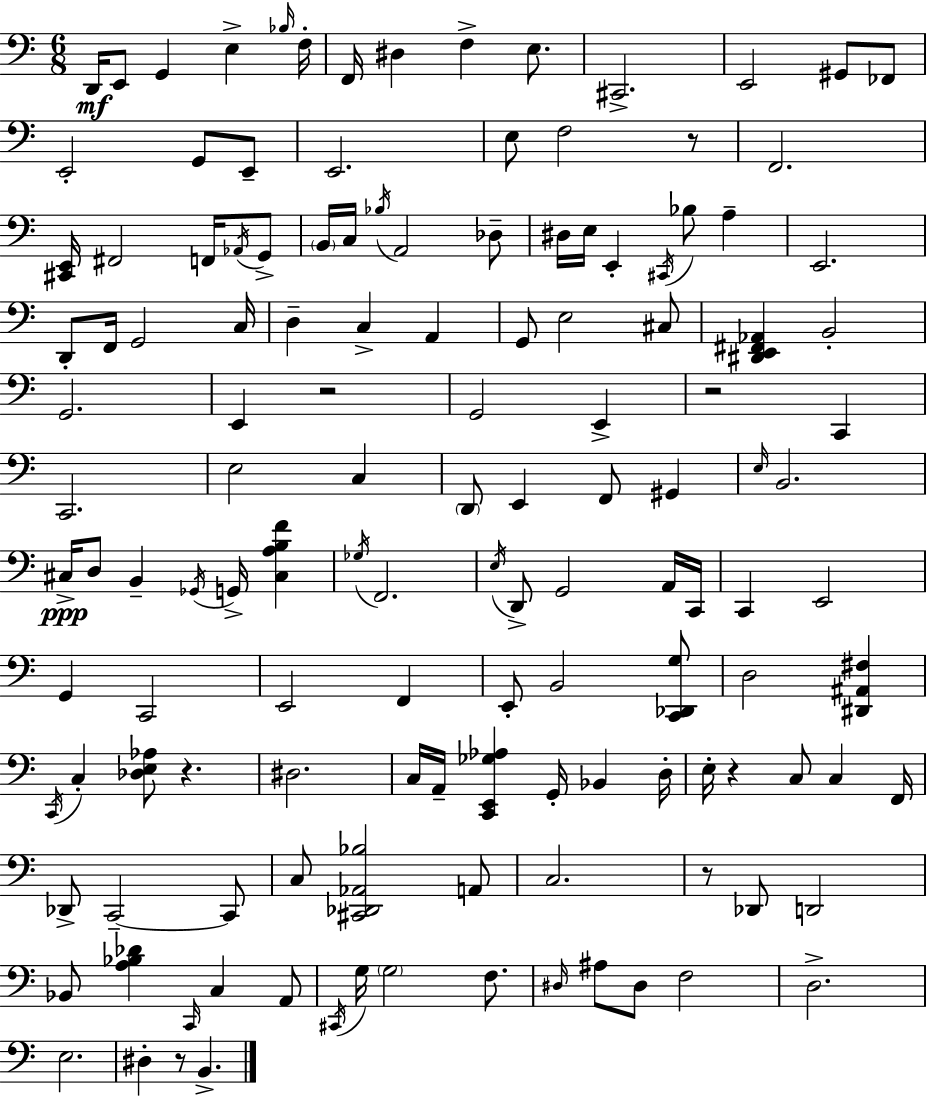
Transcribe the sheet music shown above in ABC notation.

X:1
T:
M:6/8
L:1/8
K:Am clef=bass
!mf!D,,/2 E,, G,,2 !accent!E,2 {_B,/2} .F,/2 | F,,/2 ^D,2 !accent!F,2 E,3/2 | !accent!^C,,6 | E,,4 ^G,, _F,, |
.E,,4 G,, !tenuto!E,, | E,,6 | E, F,4 z | F,,6 |
[^C,,E,,]/2 ^F,,4 =F,,/2 {/_A,,/2} !accent!G,, | B,,/2 C,/2 {/_B,/2} A,,4 !tenuto!_D, | ^D,/2 E,/2 .E,,2 {/^C,,/2} _B, !tenuto!A,2 | E,,6 |
.D,, F,,/2 G,,4 C,/2 | !tenuto!D,2 !accent!C,2 A,,2 | G,, E,4 ^C, | [^D,,E,,^F,,_A,,]2 .B,,4 |
G,,6 | E,,2 z4 | G,,4 !accent!E,,2 | z4 C,,2 |
C,,6 | E,4 C,2 | D,, E,,2 F,, ^G,,2 | {E,/2} B,,6 |
!ppp!!accent!^C,/2 D, !tenuto!B,,2 {/_G,,/2} !accent!=G,,/2 [^C,A,B,F]2 | {/_G,/2} F,,6 | {/E,/2} !accent!D,, G,,4 A,,/2 C,,/2 | C,,2 E,,4 |
G,,2 C,,4 | E,,4 F,,2 | .E,, B,,4 [C,,_D,,G,] | D,4 [^D,,^A,,^F,]2 |
{/C,,/2} .C,2 [_D,E,_A,] z3 | ^D,6 | C,/2 !tenuto!A,,/2 [C,,E,,_G,_A,]2 .=G,,/2 _B,,2 .D,/2 | .E,/2 z2 C, C,2 F,,/2 |
!accent!_D,, !tenuto!C,,4- C,, | C, [^C,,_D,,_A,,_B,]4 =A,, | C,6 | z _D,, =D,,4 |
_B,, [A,_B,_D]2 {C,,/2} C,2 A,, | {/^C,,/2} G,/2 G,4 F,3/2 | {^D,/2} ^A, ^D, F,4 | !accent!D,6 |
E,6 | .^D,2 z !accent!B,,3 |]